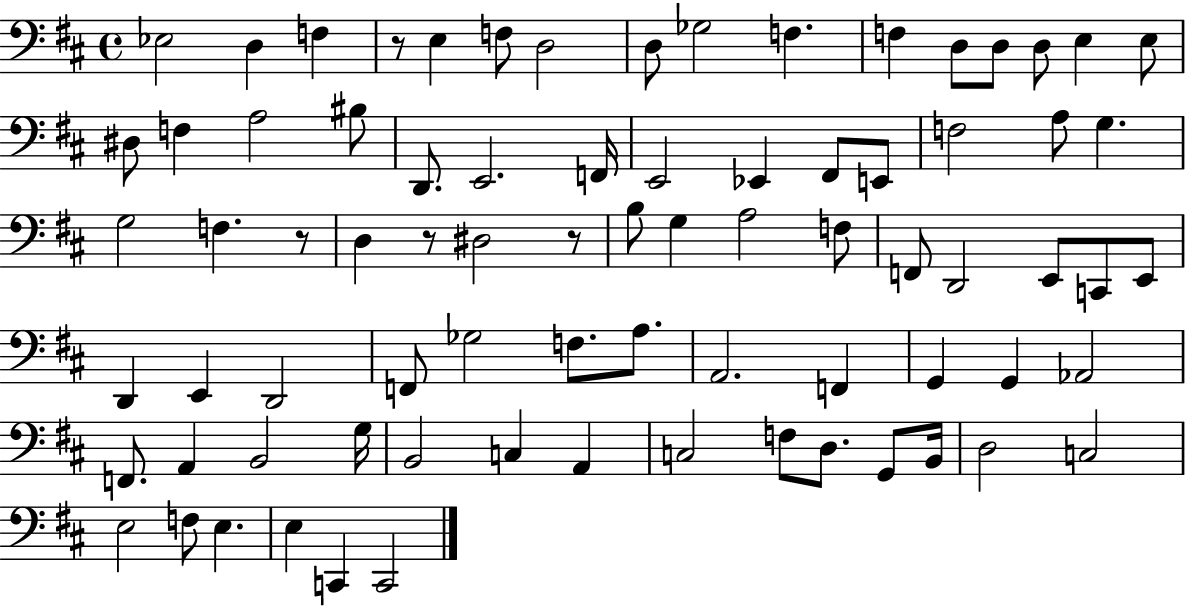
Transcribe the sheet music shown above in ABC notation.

X:1
T:
M:C
L:1/8
K:D clef=bass
_E,4 D,2 =F,2 | z E,2 =F, D,4 | D, _G,4 =F,3 | =F,2 D, D, D, E,2 E, |
^D, =F,2 A,4 ^B, | D,,3/2 E,,6 =F,,/2 | E,,4 _E,,2 F,, =E,, | =F,4 A, G,3 |
G,4 =F,3 z | D,2 z ^D,4 z | B, G,2 A,4 =F, | =F,, D,,4 E,, =C,, E,, |
D,,2 E,,2 D,,4 | =F,, _G,4 =F,3/2 A,3/2 | A,,6 =F,,2 | G,,2 G,,2 _A,,4 |
=F,,3/2 A,,2 B,,4 G,/2 | B,,4 =C,2 A,,2 | =C,4 =F, D,3/2 G,, B,,/2 | D,4 =C,4 |
E,4 =F, E,3 | E,2 =C,,2 =C,,4 |]